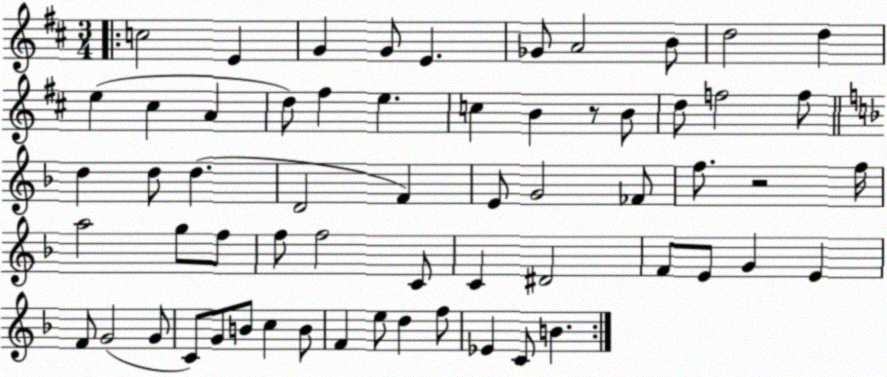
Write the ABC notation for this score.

X:1
T:
M:3/4
L:1/8
K:D
|: =c4 E2 | G2 G E3 | _G A4 B | d4 d2 |
(e2 c2 A2 | d) f2 e3 | =c2 B2 z B | d =f4 =f ||
K:F
d2 d (d3 | D4 F2) | E G4 _F | f3/2 z4 f/2 |
a4 g f | f f4 C | C2 ^D4 | F E G2 E2 |
F (G4 G | C) G =B c2 =B | F2 e d2 f | _E2 C =B3 :|